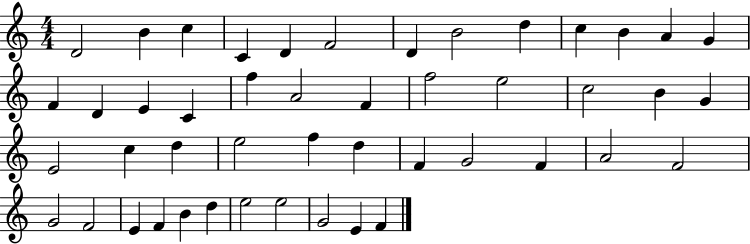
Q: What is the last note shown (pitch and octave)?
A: F4